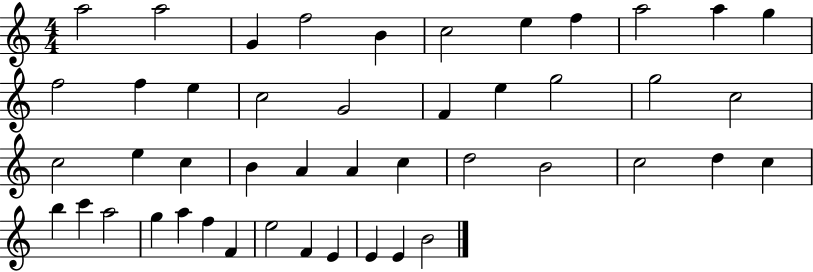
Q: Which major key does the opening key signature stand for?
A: C major